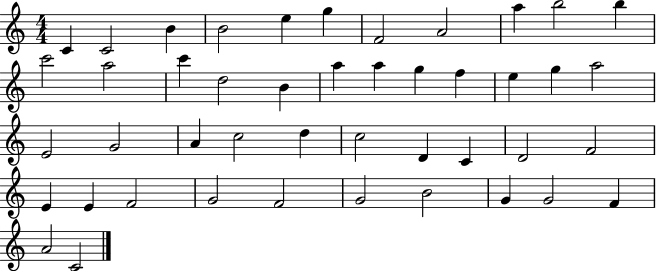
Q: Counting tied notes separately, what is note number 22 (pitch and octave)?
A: G5